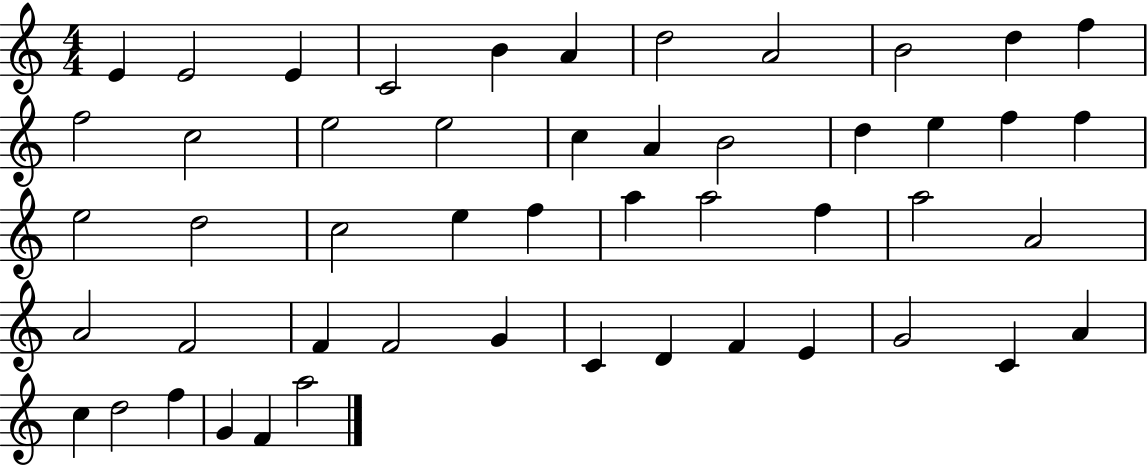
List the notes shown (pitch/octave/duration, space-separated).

E4/q E4/h E4/q C4/h B4/q A4/q D5/h A4/h B4/h D5/q F5/q F5/h C5/h E5/h E5/h C5/q A4/q B4/h D5/q E5/q F5/q F5/q E5/h D5/h C5/h E5/q F5/q A5/q A5/h F5/q A5/h A4/h A4/h F4/h F4/q F4/h G4/q C4/q D4/q F4/q E4/q G4/h C4/q A4/q C5/q D5/h F5/q G4/q F4/q A5/h